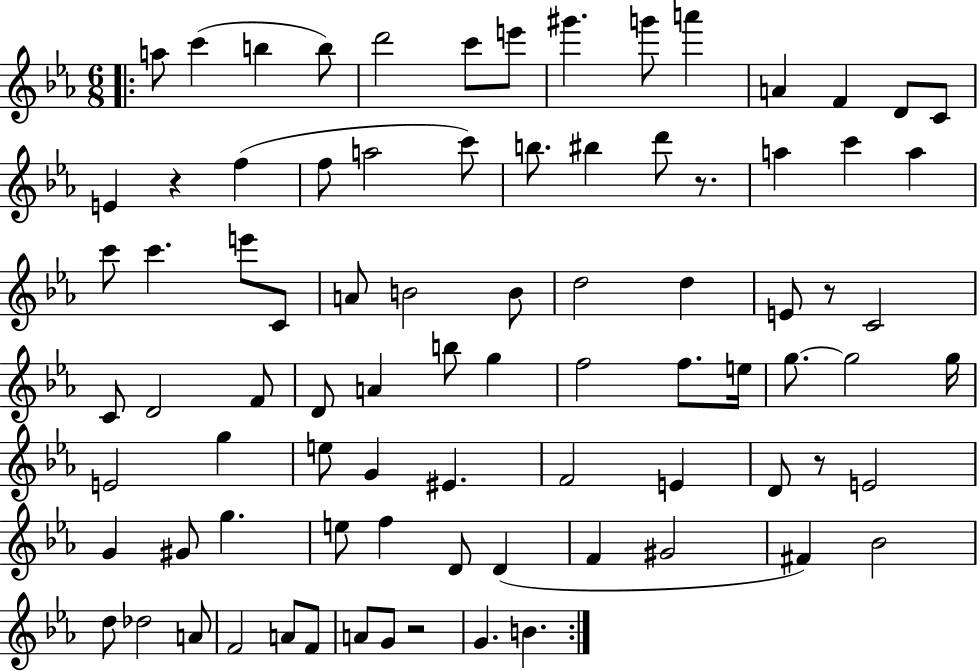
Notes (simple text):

A5/e C6/q B5/q B5/e D6/h C6/e E6/e G#6/q. G6/e A6/q A4/q F4/q D4/e C4/e E4/q R/q F5/q F5/e A5/h C6/e B5/e. B#5/q D6/e R/e. A5/q C6/q A5/q C6/e C6/q. E6/e C4/e A4/e B4/h B4/e D5/h D5/q E4/e R/e C4/h C4/e D4/h F4/e D4/e A4/q B5/e G5/q F5/h F5/e. E5/s G5/e. G5/h G5/s E4/h G5/q E5/e G4/q E#4/q. F4/h E4/q D4/e R/e E4/h G4/q G#4/e G5/q. E5/e F5/q D4/e D4/q F4/q G#4/h F#4/q Bb4/h D5/e Db5/h A4/e F4/h A4/e F4/e A4/e G4/e R/h G4/q. B4/q.